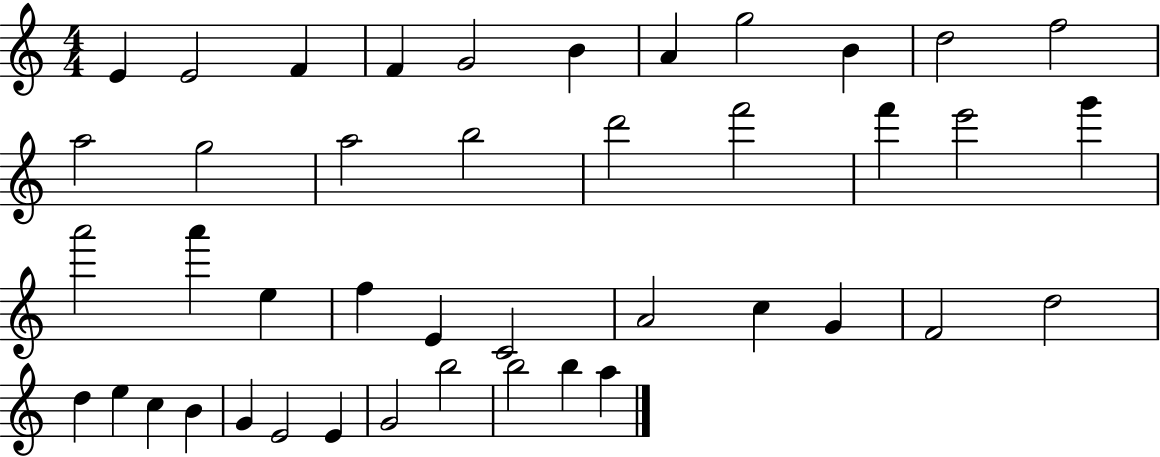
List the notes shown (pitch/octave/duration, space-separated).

E4/q E4/h F4/q F4/q G4/h B4/q A4/q G5/h B4/q D5/h F5/h A5/h G5/h A5/h B5/h D6/h F6/h F6/q E6/h G6/q A6/h A6/q E5/q F5/q E4/q C4/h A4/h C5/q G4/q F4/h D5/h D5/q E5/q C5/q B4/q G4/q E4/h E4/q G4/h B5/h B5/h B5/q A5/q